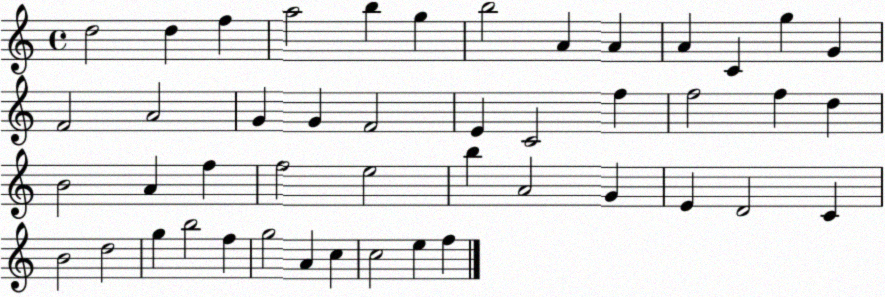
X:1
T:
M:C
L:1/8
K:C
d4 d2 f2 | a4 b2 g2 | b4 A2 A2 | A2 C2 g2 G2 |
F4 A4 | G2 G2 F4 | E2 C4 f2 | f4 f2 d2 |
B4 A2 f2 | f4 e4 | b2 A4 G2 | E2 D4 C2 |
B4 d4 | g2 b4 f2 | g4 A2 c2 | c4 e2 f2 |]